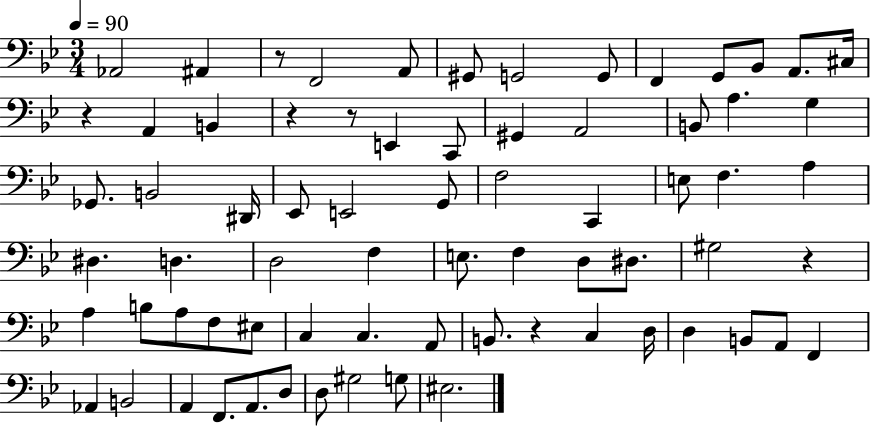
Ab2/h A#2/q R/e F2/h A2/e G#2/e G2/h G2/e F2/q G2/e Bb2/e A2/e. C#3/s R/q A2/q B2/q R/q R/e E2/q C2/e G#2/q A2/h B2/e A3/q. G3/q Gb2/e. B2/h D#2/s Eb2/e E2/h G2/e F3/h C2/q E3/e F3/q. A3/q D#3/q. D3/q. D3/h F3/q E3/e. F3/q D3/e D#3/e. G#3/h R/q A3/q B3/e A3/e F3/e E#3/e C3/q C3/q. A2/e B2/e. R/q C3/q D3/s D3/q B2/e A2/e F2/q Ab2/q B2/h A2/q F2/e. A2/e. D3/e D3/e G#3/h G3/e E#3/h.